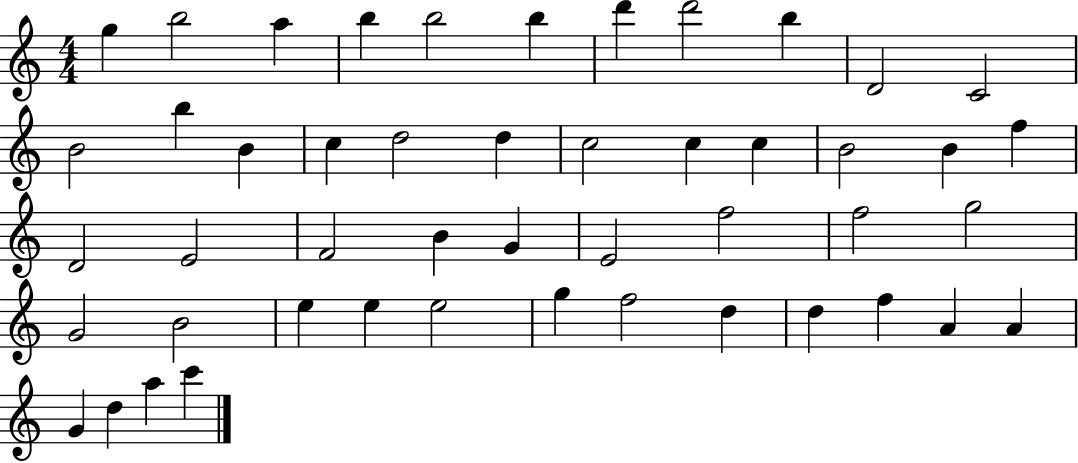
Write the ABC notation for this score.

X:1
T:
M:4/4
L:1/8
K:C
g2 b4 a2 | b2 b4 b2 | d'2 d'4 b2 | D4 C4 |
B4 b2 B2 | c2 d4 d2 | c4 c2 c2 | B4 B2 f2 |
D4 E4 | F4 B2 G2 | E4 f4 | f4 g4 |
G4 B4 | e2 e2 e4 | g2 f4 d2 | d2 f2 A2 A2 |
G2 d2 a2 c'2 |]